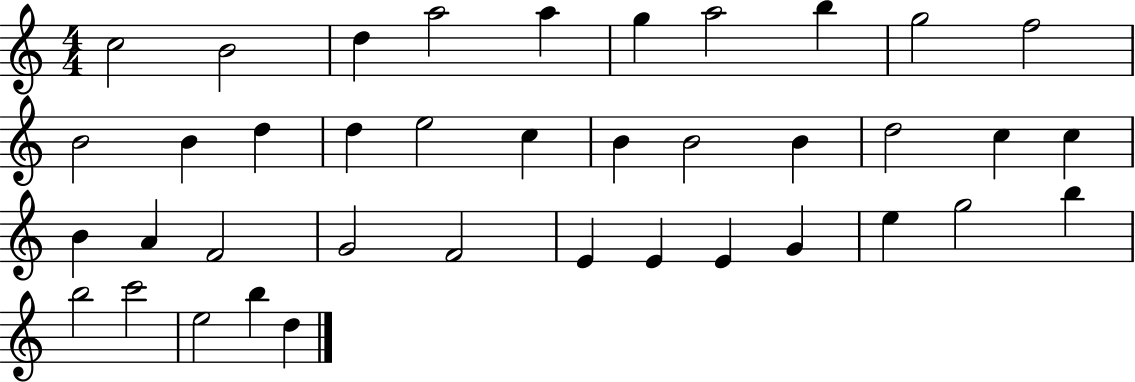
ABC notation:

X:1
T:
M:4/4
L:1/8
K:C
c4 B4 | d2 a4 a2 | g2 a4 b2 | g4 f4 |
B4 B2 d2 | d2 e4 c2 | B2 B4 B2 | d4 c2 c2 |
B2 A2 F4 | G4 F4 | E2 E2 E2 G2 | e2 g4 b2 |
b4 c'4 | e4 b2 d2 |]